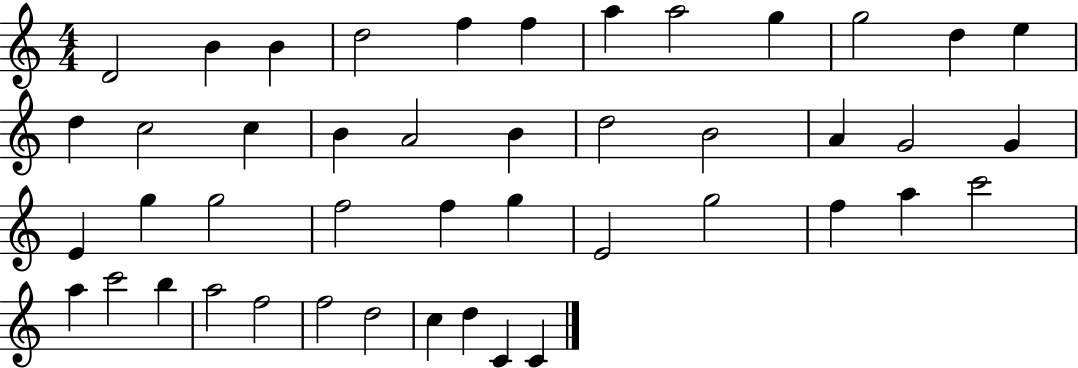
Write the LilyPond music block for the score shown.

{
  \clef treble
  \numericTimeSignature
  \time 4/4
  \key c \major
  d'2 b'4 b'4 | d''2 f''4 f''4 | a''4 a''2 g''4 | g''2 d''4 e''4 | \break d''4 c''2 c''4 | b'4 a'2 b'4 | d''2 b'2 | a'4 g'2 g'4 | \break e'4 g''4 g''2 | f''2 f''4 g''4 | e'2 g''2 | f''4 a''4 c'''2 | \break a''4 c'''2 b''4 | a''2 f''2 | f''2 d''2 | c''4 d''4 c'4 c'4 | \break \bar "|."
}